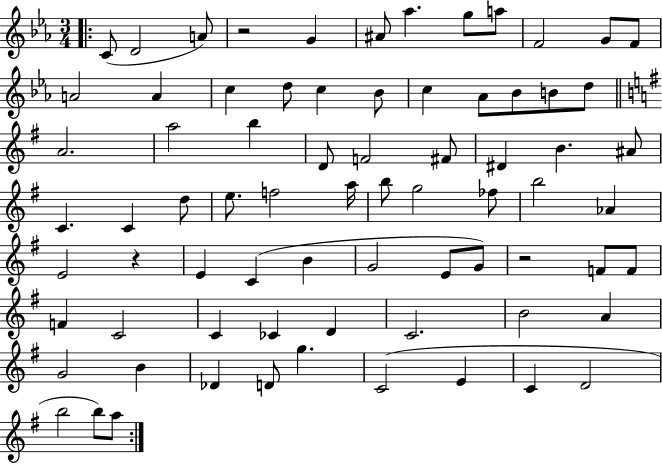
{
  \clef treble
  \numericTimeSignature
  \time 3/4
  \key ees \major
  \repeat volta 2 { \bar ".|:" c'8( d'2 a'8) | r2 g'4 | ais'8 aes''4. g''8 a''8 | f'2 g'8 f'8 | \break a'2 a'4 | c''4 d''8 c''4 bes'8 | c''4 aes'8 bes'8 b'8 d''8 | \bar "||" \break \key e \minor a'2. | a''2 b''4 | d'8 f'2 fis'8 | dis'4 b'4. ais'8 | \break c'4. c'4 d''8 | e''8. f''2 a''16 | b''8 g''2 fes''8 | b''2 aes'4 | \break e'2 r4 | e'4 c'4( b'4 | g'2 e'8 g'8) | r2 f'8 f'8 | \break f'4 c'2 | c'4 ces'4 d'4 | c'2. | b'2 a'4 | \break g'2 b'4 | des'4 d'8 g''4. | c'2( e'4 | c'4 d'2 | \break b''2 b''8) a''8 | }
}